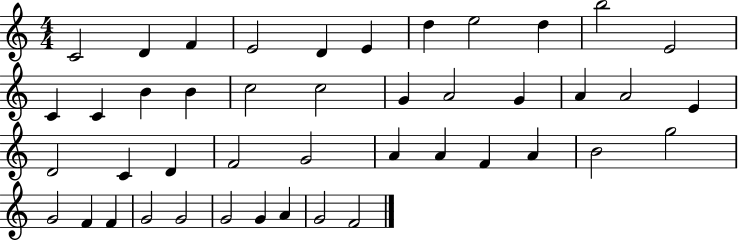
{
  \clef treble
  \numericTimeSignature
  \time 4/4
  \key c \major
  c'2 d'4 f'4 | e'2 d'4 e'4 | d''4 e''2 d''4 | b''2 e'2 | \break c'4 c'4 b'4 b'4 | c''2 c''2 | g'4 a'2 g'4 | a'4 a'2 e'4 | \break d'2 c'4 d'4 | f'2 g'2 | a'4 a'4 f'4 a'4 | b'2 g''2 | \break g'2 f'4 f'4 | g'2 g'2 | g'2 g'4 a'4 | g'2 f'2 | \break \bar "|."
}